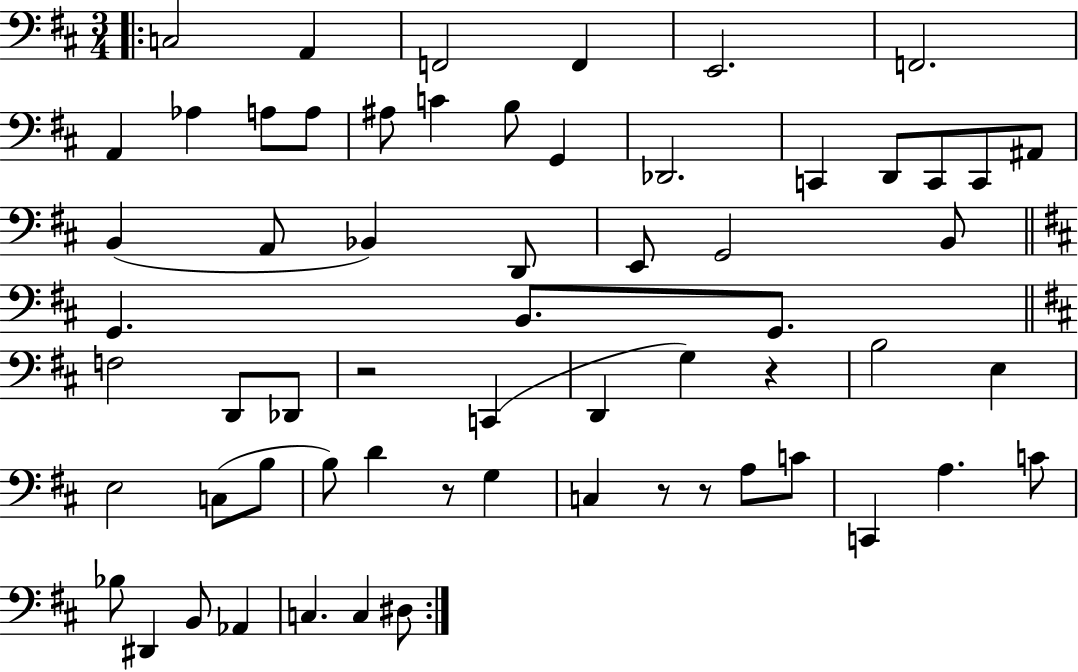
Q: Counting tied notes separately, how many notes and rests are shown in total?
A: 62